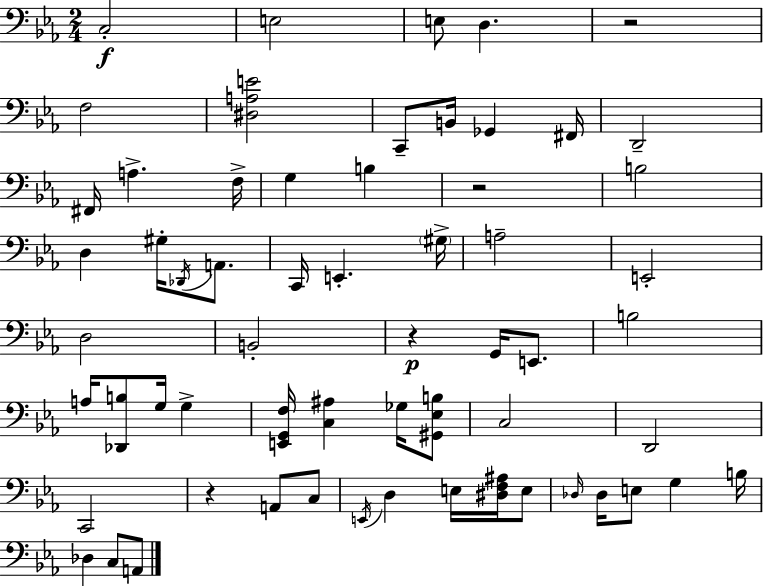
{
  \clef bass
  \numericTimeSignature
  \time 2/4
  \key ees \major
  c2-.\f | e2 | e8 d4. | r2 | \break f2 | <dis a e'>2 | c,8-- b,16 ges,4 fis,16 | d,2-- | \break fis,16 a4.-> f16-> | g4 b4 | r2 | b2 | \break d4 gis16-. \acciaccatura { des,16 } a,8. | c,16 e,4.-. \parenthesize gis16-> | a2-- | e,2-. | \break d2 | b,2-. | r4\p g,16 e,8. | b2 | \break a16 <des, b>8 g16 g4-> | <e, g, f>16 <c ais>4 ges16 <gis, ees b>8 | c2 | d,2 | \break c,2 | r4 a,8 c8 | \acciaccatura { e,16 } d4 e16 <dis f ais>16 e8 | \grace { des16 } des16 e8 g4 b16 | \break des4 c8 a,8 | \bar "|."
}